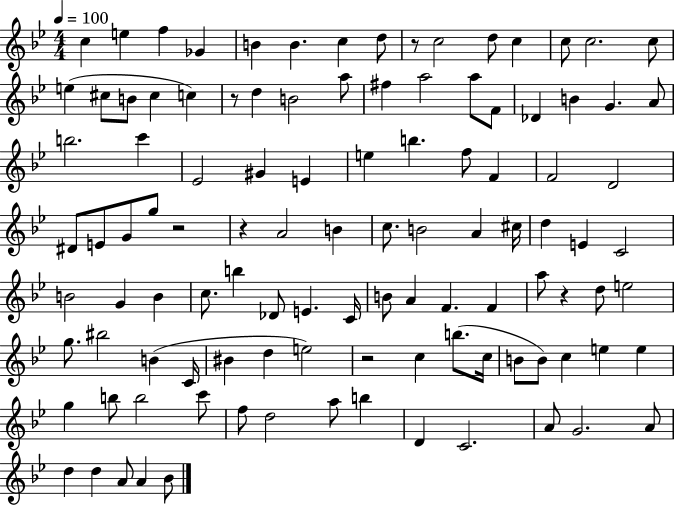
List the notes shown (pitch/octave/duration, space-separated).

C5/q E5/q F5/q Gb4/q B4/q B4/q. C5/q D5/e R/e C5/h D5/e C5/q C5/e C5/h. C5/e E5/q C#5/e B4/e C#5/q C5/q R/e D5/q B4/h A5/e F#5/q A5/h A5/e F4/e Db4/q B4/q G4/q. A4/e B5/h. C6/q Eb4/h G#4/q E4/q E5/q B5/q. F5/e F4/q F4/h D4/h D#4/e E4/e G4/e G5/e R/h R/q A4/h B4/q C5/e. B4/h A4/q C#5/s D5/q E4/q C4/h B4/h G4/q B4/q C5/e. B5/q Db4/e E4/q. C4/s B4/e A4/q F4/q. F4/q A5/e R/q D5/e E5/h G5/e. B#5/h B4/q C4/s B#4/q D5/q E5/h R/h C5/q B5/e. C5/s B4/e B4/e C5/q E5/q E5/q G5/q B5/e B5/h C6/e F5/e D5/h A5/e B5/q D4/q C4/h. A4/e G4/h. A4/e D5/q D5/q A4/e A4/q Bb4/e